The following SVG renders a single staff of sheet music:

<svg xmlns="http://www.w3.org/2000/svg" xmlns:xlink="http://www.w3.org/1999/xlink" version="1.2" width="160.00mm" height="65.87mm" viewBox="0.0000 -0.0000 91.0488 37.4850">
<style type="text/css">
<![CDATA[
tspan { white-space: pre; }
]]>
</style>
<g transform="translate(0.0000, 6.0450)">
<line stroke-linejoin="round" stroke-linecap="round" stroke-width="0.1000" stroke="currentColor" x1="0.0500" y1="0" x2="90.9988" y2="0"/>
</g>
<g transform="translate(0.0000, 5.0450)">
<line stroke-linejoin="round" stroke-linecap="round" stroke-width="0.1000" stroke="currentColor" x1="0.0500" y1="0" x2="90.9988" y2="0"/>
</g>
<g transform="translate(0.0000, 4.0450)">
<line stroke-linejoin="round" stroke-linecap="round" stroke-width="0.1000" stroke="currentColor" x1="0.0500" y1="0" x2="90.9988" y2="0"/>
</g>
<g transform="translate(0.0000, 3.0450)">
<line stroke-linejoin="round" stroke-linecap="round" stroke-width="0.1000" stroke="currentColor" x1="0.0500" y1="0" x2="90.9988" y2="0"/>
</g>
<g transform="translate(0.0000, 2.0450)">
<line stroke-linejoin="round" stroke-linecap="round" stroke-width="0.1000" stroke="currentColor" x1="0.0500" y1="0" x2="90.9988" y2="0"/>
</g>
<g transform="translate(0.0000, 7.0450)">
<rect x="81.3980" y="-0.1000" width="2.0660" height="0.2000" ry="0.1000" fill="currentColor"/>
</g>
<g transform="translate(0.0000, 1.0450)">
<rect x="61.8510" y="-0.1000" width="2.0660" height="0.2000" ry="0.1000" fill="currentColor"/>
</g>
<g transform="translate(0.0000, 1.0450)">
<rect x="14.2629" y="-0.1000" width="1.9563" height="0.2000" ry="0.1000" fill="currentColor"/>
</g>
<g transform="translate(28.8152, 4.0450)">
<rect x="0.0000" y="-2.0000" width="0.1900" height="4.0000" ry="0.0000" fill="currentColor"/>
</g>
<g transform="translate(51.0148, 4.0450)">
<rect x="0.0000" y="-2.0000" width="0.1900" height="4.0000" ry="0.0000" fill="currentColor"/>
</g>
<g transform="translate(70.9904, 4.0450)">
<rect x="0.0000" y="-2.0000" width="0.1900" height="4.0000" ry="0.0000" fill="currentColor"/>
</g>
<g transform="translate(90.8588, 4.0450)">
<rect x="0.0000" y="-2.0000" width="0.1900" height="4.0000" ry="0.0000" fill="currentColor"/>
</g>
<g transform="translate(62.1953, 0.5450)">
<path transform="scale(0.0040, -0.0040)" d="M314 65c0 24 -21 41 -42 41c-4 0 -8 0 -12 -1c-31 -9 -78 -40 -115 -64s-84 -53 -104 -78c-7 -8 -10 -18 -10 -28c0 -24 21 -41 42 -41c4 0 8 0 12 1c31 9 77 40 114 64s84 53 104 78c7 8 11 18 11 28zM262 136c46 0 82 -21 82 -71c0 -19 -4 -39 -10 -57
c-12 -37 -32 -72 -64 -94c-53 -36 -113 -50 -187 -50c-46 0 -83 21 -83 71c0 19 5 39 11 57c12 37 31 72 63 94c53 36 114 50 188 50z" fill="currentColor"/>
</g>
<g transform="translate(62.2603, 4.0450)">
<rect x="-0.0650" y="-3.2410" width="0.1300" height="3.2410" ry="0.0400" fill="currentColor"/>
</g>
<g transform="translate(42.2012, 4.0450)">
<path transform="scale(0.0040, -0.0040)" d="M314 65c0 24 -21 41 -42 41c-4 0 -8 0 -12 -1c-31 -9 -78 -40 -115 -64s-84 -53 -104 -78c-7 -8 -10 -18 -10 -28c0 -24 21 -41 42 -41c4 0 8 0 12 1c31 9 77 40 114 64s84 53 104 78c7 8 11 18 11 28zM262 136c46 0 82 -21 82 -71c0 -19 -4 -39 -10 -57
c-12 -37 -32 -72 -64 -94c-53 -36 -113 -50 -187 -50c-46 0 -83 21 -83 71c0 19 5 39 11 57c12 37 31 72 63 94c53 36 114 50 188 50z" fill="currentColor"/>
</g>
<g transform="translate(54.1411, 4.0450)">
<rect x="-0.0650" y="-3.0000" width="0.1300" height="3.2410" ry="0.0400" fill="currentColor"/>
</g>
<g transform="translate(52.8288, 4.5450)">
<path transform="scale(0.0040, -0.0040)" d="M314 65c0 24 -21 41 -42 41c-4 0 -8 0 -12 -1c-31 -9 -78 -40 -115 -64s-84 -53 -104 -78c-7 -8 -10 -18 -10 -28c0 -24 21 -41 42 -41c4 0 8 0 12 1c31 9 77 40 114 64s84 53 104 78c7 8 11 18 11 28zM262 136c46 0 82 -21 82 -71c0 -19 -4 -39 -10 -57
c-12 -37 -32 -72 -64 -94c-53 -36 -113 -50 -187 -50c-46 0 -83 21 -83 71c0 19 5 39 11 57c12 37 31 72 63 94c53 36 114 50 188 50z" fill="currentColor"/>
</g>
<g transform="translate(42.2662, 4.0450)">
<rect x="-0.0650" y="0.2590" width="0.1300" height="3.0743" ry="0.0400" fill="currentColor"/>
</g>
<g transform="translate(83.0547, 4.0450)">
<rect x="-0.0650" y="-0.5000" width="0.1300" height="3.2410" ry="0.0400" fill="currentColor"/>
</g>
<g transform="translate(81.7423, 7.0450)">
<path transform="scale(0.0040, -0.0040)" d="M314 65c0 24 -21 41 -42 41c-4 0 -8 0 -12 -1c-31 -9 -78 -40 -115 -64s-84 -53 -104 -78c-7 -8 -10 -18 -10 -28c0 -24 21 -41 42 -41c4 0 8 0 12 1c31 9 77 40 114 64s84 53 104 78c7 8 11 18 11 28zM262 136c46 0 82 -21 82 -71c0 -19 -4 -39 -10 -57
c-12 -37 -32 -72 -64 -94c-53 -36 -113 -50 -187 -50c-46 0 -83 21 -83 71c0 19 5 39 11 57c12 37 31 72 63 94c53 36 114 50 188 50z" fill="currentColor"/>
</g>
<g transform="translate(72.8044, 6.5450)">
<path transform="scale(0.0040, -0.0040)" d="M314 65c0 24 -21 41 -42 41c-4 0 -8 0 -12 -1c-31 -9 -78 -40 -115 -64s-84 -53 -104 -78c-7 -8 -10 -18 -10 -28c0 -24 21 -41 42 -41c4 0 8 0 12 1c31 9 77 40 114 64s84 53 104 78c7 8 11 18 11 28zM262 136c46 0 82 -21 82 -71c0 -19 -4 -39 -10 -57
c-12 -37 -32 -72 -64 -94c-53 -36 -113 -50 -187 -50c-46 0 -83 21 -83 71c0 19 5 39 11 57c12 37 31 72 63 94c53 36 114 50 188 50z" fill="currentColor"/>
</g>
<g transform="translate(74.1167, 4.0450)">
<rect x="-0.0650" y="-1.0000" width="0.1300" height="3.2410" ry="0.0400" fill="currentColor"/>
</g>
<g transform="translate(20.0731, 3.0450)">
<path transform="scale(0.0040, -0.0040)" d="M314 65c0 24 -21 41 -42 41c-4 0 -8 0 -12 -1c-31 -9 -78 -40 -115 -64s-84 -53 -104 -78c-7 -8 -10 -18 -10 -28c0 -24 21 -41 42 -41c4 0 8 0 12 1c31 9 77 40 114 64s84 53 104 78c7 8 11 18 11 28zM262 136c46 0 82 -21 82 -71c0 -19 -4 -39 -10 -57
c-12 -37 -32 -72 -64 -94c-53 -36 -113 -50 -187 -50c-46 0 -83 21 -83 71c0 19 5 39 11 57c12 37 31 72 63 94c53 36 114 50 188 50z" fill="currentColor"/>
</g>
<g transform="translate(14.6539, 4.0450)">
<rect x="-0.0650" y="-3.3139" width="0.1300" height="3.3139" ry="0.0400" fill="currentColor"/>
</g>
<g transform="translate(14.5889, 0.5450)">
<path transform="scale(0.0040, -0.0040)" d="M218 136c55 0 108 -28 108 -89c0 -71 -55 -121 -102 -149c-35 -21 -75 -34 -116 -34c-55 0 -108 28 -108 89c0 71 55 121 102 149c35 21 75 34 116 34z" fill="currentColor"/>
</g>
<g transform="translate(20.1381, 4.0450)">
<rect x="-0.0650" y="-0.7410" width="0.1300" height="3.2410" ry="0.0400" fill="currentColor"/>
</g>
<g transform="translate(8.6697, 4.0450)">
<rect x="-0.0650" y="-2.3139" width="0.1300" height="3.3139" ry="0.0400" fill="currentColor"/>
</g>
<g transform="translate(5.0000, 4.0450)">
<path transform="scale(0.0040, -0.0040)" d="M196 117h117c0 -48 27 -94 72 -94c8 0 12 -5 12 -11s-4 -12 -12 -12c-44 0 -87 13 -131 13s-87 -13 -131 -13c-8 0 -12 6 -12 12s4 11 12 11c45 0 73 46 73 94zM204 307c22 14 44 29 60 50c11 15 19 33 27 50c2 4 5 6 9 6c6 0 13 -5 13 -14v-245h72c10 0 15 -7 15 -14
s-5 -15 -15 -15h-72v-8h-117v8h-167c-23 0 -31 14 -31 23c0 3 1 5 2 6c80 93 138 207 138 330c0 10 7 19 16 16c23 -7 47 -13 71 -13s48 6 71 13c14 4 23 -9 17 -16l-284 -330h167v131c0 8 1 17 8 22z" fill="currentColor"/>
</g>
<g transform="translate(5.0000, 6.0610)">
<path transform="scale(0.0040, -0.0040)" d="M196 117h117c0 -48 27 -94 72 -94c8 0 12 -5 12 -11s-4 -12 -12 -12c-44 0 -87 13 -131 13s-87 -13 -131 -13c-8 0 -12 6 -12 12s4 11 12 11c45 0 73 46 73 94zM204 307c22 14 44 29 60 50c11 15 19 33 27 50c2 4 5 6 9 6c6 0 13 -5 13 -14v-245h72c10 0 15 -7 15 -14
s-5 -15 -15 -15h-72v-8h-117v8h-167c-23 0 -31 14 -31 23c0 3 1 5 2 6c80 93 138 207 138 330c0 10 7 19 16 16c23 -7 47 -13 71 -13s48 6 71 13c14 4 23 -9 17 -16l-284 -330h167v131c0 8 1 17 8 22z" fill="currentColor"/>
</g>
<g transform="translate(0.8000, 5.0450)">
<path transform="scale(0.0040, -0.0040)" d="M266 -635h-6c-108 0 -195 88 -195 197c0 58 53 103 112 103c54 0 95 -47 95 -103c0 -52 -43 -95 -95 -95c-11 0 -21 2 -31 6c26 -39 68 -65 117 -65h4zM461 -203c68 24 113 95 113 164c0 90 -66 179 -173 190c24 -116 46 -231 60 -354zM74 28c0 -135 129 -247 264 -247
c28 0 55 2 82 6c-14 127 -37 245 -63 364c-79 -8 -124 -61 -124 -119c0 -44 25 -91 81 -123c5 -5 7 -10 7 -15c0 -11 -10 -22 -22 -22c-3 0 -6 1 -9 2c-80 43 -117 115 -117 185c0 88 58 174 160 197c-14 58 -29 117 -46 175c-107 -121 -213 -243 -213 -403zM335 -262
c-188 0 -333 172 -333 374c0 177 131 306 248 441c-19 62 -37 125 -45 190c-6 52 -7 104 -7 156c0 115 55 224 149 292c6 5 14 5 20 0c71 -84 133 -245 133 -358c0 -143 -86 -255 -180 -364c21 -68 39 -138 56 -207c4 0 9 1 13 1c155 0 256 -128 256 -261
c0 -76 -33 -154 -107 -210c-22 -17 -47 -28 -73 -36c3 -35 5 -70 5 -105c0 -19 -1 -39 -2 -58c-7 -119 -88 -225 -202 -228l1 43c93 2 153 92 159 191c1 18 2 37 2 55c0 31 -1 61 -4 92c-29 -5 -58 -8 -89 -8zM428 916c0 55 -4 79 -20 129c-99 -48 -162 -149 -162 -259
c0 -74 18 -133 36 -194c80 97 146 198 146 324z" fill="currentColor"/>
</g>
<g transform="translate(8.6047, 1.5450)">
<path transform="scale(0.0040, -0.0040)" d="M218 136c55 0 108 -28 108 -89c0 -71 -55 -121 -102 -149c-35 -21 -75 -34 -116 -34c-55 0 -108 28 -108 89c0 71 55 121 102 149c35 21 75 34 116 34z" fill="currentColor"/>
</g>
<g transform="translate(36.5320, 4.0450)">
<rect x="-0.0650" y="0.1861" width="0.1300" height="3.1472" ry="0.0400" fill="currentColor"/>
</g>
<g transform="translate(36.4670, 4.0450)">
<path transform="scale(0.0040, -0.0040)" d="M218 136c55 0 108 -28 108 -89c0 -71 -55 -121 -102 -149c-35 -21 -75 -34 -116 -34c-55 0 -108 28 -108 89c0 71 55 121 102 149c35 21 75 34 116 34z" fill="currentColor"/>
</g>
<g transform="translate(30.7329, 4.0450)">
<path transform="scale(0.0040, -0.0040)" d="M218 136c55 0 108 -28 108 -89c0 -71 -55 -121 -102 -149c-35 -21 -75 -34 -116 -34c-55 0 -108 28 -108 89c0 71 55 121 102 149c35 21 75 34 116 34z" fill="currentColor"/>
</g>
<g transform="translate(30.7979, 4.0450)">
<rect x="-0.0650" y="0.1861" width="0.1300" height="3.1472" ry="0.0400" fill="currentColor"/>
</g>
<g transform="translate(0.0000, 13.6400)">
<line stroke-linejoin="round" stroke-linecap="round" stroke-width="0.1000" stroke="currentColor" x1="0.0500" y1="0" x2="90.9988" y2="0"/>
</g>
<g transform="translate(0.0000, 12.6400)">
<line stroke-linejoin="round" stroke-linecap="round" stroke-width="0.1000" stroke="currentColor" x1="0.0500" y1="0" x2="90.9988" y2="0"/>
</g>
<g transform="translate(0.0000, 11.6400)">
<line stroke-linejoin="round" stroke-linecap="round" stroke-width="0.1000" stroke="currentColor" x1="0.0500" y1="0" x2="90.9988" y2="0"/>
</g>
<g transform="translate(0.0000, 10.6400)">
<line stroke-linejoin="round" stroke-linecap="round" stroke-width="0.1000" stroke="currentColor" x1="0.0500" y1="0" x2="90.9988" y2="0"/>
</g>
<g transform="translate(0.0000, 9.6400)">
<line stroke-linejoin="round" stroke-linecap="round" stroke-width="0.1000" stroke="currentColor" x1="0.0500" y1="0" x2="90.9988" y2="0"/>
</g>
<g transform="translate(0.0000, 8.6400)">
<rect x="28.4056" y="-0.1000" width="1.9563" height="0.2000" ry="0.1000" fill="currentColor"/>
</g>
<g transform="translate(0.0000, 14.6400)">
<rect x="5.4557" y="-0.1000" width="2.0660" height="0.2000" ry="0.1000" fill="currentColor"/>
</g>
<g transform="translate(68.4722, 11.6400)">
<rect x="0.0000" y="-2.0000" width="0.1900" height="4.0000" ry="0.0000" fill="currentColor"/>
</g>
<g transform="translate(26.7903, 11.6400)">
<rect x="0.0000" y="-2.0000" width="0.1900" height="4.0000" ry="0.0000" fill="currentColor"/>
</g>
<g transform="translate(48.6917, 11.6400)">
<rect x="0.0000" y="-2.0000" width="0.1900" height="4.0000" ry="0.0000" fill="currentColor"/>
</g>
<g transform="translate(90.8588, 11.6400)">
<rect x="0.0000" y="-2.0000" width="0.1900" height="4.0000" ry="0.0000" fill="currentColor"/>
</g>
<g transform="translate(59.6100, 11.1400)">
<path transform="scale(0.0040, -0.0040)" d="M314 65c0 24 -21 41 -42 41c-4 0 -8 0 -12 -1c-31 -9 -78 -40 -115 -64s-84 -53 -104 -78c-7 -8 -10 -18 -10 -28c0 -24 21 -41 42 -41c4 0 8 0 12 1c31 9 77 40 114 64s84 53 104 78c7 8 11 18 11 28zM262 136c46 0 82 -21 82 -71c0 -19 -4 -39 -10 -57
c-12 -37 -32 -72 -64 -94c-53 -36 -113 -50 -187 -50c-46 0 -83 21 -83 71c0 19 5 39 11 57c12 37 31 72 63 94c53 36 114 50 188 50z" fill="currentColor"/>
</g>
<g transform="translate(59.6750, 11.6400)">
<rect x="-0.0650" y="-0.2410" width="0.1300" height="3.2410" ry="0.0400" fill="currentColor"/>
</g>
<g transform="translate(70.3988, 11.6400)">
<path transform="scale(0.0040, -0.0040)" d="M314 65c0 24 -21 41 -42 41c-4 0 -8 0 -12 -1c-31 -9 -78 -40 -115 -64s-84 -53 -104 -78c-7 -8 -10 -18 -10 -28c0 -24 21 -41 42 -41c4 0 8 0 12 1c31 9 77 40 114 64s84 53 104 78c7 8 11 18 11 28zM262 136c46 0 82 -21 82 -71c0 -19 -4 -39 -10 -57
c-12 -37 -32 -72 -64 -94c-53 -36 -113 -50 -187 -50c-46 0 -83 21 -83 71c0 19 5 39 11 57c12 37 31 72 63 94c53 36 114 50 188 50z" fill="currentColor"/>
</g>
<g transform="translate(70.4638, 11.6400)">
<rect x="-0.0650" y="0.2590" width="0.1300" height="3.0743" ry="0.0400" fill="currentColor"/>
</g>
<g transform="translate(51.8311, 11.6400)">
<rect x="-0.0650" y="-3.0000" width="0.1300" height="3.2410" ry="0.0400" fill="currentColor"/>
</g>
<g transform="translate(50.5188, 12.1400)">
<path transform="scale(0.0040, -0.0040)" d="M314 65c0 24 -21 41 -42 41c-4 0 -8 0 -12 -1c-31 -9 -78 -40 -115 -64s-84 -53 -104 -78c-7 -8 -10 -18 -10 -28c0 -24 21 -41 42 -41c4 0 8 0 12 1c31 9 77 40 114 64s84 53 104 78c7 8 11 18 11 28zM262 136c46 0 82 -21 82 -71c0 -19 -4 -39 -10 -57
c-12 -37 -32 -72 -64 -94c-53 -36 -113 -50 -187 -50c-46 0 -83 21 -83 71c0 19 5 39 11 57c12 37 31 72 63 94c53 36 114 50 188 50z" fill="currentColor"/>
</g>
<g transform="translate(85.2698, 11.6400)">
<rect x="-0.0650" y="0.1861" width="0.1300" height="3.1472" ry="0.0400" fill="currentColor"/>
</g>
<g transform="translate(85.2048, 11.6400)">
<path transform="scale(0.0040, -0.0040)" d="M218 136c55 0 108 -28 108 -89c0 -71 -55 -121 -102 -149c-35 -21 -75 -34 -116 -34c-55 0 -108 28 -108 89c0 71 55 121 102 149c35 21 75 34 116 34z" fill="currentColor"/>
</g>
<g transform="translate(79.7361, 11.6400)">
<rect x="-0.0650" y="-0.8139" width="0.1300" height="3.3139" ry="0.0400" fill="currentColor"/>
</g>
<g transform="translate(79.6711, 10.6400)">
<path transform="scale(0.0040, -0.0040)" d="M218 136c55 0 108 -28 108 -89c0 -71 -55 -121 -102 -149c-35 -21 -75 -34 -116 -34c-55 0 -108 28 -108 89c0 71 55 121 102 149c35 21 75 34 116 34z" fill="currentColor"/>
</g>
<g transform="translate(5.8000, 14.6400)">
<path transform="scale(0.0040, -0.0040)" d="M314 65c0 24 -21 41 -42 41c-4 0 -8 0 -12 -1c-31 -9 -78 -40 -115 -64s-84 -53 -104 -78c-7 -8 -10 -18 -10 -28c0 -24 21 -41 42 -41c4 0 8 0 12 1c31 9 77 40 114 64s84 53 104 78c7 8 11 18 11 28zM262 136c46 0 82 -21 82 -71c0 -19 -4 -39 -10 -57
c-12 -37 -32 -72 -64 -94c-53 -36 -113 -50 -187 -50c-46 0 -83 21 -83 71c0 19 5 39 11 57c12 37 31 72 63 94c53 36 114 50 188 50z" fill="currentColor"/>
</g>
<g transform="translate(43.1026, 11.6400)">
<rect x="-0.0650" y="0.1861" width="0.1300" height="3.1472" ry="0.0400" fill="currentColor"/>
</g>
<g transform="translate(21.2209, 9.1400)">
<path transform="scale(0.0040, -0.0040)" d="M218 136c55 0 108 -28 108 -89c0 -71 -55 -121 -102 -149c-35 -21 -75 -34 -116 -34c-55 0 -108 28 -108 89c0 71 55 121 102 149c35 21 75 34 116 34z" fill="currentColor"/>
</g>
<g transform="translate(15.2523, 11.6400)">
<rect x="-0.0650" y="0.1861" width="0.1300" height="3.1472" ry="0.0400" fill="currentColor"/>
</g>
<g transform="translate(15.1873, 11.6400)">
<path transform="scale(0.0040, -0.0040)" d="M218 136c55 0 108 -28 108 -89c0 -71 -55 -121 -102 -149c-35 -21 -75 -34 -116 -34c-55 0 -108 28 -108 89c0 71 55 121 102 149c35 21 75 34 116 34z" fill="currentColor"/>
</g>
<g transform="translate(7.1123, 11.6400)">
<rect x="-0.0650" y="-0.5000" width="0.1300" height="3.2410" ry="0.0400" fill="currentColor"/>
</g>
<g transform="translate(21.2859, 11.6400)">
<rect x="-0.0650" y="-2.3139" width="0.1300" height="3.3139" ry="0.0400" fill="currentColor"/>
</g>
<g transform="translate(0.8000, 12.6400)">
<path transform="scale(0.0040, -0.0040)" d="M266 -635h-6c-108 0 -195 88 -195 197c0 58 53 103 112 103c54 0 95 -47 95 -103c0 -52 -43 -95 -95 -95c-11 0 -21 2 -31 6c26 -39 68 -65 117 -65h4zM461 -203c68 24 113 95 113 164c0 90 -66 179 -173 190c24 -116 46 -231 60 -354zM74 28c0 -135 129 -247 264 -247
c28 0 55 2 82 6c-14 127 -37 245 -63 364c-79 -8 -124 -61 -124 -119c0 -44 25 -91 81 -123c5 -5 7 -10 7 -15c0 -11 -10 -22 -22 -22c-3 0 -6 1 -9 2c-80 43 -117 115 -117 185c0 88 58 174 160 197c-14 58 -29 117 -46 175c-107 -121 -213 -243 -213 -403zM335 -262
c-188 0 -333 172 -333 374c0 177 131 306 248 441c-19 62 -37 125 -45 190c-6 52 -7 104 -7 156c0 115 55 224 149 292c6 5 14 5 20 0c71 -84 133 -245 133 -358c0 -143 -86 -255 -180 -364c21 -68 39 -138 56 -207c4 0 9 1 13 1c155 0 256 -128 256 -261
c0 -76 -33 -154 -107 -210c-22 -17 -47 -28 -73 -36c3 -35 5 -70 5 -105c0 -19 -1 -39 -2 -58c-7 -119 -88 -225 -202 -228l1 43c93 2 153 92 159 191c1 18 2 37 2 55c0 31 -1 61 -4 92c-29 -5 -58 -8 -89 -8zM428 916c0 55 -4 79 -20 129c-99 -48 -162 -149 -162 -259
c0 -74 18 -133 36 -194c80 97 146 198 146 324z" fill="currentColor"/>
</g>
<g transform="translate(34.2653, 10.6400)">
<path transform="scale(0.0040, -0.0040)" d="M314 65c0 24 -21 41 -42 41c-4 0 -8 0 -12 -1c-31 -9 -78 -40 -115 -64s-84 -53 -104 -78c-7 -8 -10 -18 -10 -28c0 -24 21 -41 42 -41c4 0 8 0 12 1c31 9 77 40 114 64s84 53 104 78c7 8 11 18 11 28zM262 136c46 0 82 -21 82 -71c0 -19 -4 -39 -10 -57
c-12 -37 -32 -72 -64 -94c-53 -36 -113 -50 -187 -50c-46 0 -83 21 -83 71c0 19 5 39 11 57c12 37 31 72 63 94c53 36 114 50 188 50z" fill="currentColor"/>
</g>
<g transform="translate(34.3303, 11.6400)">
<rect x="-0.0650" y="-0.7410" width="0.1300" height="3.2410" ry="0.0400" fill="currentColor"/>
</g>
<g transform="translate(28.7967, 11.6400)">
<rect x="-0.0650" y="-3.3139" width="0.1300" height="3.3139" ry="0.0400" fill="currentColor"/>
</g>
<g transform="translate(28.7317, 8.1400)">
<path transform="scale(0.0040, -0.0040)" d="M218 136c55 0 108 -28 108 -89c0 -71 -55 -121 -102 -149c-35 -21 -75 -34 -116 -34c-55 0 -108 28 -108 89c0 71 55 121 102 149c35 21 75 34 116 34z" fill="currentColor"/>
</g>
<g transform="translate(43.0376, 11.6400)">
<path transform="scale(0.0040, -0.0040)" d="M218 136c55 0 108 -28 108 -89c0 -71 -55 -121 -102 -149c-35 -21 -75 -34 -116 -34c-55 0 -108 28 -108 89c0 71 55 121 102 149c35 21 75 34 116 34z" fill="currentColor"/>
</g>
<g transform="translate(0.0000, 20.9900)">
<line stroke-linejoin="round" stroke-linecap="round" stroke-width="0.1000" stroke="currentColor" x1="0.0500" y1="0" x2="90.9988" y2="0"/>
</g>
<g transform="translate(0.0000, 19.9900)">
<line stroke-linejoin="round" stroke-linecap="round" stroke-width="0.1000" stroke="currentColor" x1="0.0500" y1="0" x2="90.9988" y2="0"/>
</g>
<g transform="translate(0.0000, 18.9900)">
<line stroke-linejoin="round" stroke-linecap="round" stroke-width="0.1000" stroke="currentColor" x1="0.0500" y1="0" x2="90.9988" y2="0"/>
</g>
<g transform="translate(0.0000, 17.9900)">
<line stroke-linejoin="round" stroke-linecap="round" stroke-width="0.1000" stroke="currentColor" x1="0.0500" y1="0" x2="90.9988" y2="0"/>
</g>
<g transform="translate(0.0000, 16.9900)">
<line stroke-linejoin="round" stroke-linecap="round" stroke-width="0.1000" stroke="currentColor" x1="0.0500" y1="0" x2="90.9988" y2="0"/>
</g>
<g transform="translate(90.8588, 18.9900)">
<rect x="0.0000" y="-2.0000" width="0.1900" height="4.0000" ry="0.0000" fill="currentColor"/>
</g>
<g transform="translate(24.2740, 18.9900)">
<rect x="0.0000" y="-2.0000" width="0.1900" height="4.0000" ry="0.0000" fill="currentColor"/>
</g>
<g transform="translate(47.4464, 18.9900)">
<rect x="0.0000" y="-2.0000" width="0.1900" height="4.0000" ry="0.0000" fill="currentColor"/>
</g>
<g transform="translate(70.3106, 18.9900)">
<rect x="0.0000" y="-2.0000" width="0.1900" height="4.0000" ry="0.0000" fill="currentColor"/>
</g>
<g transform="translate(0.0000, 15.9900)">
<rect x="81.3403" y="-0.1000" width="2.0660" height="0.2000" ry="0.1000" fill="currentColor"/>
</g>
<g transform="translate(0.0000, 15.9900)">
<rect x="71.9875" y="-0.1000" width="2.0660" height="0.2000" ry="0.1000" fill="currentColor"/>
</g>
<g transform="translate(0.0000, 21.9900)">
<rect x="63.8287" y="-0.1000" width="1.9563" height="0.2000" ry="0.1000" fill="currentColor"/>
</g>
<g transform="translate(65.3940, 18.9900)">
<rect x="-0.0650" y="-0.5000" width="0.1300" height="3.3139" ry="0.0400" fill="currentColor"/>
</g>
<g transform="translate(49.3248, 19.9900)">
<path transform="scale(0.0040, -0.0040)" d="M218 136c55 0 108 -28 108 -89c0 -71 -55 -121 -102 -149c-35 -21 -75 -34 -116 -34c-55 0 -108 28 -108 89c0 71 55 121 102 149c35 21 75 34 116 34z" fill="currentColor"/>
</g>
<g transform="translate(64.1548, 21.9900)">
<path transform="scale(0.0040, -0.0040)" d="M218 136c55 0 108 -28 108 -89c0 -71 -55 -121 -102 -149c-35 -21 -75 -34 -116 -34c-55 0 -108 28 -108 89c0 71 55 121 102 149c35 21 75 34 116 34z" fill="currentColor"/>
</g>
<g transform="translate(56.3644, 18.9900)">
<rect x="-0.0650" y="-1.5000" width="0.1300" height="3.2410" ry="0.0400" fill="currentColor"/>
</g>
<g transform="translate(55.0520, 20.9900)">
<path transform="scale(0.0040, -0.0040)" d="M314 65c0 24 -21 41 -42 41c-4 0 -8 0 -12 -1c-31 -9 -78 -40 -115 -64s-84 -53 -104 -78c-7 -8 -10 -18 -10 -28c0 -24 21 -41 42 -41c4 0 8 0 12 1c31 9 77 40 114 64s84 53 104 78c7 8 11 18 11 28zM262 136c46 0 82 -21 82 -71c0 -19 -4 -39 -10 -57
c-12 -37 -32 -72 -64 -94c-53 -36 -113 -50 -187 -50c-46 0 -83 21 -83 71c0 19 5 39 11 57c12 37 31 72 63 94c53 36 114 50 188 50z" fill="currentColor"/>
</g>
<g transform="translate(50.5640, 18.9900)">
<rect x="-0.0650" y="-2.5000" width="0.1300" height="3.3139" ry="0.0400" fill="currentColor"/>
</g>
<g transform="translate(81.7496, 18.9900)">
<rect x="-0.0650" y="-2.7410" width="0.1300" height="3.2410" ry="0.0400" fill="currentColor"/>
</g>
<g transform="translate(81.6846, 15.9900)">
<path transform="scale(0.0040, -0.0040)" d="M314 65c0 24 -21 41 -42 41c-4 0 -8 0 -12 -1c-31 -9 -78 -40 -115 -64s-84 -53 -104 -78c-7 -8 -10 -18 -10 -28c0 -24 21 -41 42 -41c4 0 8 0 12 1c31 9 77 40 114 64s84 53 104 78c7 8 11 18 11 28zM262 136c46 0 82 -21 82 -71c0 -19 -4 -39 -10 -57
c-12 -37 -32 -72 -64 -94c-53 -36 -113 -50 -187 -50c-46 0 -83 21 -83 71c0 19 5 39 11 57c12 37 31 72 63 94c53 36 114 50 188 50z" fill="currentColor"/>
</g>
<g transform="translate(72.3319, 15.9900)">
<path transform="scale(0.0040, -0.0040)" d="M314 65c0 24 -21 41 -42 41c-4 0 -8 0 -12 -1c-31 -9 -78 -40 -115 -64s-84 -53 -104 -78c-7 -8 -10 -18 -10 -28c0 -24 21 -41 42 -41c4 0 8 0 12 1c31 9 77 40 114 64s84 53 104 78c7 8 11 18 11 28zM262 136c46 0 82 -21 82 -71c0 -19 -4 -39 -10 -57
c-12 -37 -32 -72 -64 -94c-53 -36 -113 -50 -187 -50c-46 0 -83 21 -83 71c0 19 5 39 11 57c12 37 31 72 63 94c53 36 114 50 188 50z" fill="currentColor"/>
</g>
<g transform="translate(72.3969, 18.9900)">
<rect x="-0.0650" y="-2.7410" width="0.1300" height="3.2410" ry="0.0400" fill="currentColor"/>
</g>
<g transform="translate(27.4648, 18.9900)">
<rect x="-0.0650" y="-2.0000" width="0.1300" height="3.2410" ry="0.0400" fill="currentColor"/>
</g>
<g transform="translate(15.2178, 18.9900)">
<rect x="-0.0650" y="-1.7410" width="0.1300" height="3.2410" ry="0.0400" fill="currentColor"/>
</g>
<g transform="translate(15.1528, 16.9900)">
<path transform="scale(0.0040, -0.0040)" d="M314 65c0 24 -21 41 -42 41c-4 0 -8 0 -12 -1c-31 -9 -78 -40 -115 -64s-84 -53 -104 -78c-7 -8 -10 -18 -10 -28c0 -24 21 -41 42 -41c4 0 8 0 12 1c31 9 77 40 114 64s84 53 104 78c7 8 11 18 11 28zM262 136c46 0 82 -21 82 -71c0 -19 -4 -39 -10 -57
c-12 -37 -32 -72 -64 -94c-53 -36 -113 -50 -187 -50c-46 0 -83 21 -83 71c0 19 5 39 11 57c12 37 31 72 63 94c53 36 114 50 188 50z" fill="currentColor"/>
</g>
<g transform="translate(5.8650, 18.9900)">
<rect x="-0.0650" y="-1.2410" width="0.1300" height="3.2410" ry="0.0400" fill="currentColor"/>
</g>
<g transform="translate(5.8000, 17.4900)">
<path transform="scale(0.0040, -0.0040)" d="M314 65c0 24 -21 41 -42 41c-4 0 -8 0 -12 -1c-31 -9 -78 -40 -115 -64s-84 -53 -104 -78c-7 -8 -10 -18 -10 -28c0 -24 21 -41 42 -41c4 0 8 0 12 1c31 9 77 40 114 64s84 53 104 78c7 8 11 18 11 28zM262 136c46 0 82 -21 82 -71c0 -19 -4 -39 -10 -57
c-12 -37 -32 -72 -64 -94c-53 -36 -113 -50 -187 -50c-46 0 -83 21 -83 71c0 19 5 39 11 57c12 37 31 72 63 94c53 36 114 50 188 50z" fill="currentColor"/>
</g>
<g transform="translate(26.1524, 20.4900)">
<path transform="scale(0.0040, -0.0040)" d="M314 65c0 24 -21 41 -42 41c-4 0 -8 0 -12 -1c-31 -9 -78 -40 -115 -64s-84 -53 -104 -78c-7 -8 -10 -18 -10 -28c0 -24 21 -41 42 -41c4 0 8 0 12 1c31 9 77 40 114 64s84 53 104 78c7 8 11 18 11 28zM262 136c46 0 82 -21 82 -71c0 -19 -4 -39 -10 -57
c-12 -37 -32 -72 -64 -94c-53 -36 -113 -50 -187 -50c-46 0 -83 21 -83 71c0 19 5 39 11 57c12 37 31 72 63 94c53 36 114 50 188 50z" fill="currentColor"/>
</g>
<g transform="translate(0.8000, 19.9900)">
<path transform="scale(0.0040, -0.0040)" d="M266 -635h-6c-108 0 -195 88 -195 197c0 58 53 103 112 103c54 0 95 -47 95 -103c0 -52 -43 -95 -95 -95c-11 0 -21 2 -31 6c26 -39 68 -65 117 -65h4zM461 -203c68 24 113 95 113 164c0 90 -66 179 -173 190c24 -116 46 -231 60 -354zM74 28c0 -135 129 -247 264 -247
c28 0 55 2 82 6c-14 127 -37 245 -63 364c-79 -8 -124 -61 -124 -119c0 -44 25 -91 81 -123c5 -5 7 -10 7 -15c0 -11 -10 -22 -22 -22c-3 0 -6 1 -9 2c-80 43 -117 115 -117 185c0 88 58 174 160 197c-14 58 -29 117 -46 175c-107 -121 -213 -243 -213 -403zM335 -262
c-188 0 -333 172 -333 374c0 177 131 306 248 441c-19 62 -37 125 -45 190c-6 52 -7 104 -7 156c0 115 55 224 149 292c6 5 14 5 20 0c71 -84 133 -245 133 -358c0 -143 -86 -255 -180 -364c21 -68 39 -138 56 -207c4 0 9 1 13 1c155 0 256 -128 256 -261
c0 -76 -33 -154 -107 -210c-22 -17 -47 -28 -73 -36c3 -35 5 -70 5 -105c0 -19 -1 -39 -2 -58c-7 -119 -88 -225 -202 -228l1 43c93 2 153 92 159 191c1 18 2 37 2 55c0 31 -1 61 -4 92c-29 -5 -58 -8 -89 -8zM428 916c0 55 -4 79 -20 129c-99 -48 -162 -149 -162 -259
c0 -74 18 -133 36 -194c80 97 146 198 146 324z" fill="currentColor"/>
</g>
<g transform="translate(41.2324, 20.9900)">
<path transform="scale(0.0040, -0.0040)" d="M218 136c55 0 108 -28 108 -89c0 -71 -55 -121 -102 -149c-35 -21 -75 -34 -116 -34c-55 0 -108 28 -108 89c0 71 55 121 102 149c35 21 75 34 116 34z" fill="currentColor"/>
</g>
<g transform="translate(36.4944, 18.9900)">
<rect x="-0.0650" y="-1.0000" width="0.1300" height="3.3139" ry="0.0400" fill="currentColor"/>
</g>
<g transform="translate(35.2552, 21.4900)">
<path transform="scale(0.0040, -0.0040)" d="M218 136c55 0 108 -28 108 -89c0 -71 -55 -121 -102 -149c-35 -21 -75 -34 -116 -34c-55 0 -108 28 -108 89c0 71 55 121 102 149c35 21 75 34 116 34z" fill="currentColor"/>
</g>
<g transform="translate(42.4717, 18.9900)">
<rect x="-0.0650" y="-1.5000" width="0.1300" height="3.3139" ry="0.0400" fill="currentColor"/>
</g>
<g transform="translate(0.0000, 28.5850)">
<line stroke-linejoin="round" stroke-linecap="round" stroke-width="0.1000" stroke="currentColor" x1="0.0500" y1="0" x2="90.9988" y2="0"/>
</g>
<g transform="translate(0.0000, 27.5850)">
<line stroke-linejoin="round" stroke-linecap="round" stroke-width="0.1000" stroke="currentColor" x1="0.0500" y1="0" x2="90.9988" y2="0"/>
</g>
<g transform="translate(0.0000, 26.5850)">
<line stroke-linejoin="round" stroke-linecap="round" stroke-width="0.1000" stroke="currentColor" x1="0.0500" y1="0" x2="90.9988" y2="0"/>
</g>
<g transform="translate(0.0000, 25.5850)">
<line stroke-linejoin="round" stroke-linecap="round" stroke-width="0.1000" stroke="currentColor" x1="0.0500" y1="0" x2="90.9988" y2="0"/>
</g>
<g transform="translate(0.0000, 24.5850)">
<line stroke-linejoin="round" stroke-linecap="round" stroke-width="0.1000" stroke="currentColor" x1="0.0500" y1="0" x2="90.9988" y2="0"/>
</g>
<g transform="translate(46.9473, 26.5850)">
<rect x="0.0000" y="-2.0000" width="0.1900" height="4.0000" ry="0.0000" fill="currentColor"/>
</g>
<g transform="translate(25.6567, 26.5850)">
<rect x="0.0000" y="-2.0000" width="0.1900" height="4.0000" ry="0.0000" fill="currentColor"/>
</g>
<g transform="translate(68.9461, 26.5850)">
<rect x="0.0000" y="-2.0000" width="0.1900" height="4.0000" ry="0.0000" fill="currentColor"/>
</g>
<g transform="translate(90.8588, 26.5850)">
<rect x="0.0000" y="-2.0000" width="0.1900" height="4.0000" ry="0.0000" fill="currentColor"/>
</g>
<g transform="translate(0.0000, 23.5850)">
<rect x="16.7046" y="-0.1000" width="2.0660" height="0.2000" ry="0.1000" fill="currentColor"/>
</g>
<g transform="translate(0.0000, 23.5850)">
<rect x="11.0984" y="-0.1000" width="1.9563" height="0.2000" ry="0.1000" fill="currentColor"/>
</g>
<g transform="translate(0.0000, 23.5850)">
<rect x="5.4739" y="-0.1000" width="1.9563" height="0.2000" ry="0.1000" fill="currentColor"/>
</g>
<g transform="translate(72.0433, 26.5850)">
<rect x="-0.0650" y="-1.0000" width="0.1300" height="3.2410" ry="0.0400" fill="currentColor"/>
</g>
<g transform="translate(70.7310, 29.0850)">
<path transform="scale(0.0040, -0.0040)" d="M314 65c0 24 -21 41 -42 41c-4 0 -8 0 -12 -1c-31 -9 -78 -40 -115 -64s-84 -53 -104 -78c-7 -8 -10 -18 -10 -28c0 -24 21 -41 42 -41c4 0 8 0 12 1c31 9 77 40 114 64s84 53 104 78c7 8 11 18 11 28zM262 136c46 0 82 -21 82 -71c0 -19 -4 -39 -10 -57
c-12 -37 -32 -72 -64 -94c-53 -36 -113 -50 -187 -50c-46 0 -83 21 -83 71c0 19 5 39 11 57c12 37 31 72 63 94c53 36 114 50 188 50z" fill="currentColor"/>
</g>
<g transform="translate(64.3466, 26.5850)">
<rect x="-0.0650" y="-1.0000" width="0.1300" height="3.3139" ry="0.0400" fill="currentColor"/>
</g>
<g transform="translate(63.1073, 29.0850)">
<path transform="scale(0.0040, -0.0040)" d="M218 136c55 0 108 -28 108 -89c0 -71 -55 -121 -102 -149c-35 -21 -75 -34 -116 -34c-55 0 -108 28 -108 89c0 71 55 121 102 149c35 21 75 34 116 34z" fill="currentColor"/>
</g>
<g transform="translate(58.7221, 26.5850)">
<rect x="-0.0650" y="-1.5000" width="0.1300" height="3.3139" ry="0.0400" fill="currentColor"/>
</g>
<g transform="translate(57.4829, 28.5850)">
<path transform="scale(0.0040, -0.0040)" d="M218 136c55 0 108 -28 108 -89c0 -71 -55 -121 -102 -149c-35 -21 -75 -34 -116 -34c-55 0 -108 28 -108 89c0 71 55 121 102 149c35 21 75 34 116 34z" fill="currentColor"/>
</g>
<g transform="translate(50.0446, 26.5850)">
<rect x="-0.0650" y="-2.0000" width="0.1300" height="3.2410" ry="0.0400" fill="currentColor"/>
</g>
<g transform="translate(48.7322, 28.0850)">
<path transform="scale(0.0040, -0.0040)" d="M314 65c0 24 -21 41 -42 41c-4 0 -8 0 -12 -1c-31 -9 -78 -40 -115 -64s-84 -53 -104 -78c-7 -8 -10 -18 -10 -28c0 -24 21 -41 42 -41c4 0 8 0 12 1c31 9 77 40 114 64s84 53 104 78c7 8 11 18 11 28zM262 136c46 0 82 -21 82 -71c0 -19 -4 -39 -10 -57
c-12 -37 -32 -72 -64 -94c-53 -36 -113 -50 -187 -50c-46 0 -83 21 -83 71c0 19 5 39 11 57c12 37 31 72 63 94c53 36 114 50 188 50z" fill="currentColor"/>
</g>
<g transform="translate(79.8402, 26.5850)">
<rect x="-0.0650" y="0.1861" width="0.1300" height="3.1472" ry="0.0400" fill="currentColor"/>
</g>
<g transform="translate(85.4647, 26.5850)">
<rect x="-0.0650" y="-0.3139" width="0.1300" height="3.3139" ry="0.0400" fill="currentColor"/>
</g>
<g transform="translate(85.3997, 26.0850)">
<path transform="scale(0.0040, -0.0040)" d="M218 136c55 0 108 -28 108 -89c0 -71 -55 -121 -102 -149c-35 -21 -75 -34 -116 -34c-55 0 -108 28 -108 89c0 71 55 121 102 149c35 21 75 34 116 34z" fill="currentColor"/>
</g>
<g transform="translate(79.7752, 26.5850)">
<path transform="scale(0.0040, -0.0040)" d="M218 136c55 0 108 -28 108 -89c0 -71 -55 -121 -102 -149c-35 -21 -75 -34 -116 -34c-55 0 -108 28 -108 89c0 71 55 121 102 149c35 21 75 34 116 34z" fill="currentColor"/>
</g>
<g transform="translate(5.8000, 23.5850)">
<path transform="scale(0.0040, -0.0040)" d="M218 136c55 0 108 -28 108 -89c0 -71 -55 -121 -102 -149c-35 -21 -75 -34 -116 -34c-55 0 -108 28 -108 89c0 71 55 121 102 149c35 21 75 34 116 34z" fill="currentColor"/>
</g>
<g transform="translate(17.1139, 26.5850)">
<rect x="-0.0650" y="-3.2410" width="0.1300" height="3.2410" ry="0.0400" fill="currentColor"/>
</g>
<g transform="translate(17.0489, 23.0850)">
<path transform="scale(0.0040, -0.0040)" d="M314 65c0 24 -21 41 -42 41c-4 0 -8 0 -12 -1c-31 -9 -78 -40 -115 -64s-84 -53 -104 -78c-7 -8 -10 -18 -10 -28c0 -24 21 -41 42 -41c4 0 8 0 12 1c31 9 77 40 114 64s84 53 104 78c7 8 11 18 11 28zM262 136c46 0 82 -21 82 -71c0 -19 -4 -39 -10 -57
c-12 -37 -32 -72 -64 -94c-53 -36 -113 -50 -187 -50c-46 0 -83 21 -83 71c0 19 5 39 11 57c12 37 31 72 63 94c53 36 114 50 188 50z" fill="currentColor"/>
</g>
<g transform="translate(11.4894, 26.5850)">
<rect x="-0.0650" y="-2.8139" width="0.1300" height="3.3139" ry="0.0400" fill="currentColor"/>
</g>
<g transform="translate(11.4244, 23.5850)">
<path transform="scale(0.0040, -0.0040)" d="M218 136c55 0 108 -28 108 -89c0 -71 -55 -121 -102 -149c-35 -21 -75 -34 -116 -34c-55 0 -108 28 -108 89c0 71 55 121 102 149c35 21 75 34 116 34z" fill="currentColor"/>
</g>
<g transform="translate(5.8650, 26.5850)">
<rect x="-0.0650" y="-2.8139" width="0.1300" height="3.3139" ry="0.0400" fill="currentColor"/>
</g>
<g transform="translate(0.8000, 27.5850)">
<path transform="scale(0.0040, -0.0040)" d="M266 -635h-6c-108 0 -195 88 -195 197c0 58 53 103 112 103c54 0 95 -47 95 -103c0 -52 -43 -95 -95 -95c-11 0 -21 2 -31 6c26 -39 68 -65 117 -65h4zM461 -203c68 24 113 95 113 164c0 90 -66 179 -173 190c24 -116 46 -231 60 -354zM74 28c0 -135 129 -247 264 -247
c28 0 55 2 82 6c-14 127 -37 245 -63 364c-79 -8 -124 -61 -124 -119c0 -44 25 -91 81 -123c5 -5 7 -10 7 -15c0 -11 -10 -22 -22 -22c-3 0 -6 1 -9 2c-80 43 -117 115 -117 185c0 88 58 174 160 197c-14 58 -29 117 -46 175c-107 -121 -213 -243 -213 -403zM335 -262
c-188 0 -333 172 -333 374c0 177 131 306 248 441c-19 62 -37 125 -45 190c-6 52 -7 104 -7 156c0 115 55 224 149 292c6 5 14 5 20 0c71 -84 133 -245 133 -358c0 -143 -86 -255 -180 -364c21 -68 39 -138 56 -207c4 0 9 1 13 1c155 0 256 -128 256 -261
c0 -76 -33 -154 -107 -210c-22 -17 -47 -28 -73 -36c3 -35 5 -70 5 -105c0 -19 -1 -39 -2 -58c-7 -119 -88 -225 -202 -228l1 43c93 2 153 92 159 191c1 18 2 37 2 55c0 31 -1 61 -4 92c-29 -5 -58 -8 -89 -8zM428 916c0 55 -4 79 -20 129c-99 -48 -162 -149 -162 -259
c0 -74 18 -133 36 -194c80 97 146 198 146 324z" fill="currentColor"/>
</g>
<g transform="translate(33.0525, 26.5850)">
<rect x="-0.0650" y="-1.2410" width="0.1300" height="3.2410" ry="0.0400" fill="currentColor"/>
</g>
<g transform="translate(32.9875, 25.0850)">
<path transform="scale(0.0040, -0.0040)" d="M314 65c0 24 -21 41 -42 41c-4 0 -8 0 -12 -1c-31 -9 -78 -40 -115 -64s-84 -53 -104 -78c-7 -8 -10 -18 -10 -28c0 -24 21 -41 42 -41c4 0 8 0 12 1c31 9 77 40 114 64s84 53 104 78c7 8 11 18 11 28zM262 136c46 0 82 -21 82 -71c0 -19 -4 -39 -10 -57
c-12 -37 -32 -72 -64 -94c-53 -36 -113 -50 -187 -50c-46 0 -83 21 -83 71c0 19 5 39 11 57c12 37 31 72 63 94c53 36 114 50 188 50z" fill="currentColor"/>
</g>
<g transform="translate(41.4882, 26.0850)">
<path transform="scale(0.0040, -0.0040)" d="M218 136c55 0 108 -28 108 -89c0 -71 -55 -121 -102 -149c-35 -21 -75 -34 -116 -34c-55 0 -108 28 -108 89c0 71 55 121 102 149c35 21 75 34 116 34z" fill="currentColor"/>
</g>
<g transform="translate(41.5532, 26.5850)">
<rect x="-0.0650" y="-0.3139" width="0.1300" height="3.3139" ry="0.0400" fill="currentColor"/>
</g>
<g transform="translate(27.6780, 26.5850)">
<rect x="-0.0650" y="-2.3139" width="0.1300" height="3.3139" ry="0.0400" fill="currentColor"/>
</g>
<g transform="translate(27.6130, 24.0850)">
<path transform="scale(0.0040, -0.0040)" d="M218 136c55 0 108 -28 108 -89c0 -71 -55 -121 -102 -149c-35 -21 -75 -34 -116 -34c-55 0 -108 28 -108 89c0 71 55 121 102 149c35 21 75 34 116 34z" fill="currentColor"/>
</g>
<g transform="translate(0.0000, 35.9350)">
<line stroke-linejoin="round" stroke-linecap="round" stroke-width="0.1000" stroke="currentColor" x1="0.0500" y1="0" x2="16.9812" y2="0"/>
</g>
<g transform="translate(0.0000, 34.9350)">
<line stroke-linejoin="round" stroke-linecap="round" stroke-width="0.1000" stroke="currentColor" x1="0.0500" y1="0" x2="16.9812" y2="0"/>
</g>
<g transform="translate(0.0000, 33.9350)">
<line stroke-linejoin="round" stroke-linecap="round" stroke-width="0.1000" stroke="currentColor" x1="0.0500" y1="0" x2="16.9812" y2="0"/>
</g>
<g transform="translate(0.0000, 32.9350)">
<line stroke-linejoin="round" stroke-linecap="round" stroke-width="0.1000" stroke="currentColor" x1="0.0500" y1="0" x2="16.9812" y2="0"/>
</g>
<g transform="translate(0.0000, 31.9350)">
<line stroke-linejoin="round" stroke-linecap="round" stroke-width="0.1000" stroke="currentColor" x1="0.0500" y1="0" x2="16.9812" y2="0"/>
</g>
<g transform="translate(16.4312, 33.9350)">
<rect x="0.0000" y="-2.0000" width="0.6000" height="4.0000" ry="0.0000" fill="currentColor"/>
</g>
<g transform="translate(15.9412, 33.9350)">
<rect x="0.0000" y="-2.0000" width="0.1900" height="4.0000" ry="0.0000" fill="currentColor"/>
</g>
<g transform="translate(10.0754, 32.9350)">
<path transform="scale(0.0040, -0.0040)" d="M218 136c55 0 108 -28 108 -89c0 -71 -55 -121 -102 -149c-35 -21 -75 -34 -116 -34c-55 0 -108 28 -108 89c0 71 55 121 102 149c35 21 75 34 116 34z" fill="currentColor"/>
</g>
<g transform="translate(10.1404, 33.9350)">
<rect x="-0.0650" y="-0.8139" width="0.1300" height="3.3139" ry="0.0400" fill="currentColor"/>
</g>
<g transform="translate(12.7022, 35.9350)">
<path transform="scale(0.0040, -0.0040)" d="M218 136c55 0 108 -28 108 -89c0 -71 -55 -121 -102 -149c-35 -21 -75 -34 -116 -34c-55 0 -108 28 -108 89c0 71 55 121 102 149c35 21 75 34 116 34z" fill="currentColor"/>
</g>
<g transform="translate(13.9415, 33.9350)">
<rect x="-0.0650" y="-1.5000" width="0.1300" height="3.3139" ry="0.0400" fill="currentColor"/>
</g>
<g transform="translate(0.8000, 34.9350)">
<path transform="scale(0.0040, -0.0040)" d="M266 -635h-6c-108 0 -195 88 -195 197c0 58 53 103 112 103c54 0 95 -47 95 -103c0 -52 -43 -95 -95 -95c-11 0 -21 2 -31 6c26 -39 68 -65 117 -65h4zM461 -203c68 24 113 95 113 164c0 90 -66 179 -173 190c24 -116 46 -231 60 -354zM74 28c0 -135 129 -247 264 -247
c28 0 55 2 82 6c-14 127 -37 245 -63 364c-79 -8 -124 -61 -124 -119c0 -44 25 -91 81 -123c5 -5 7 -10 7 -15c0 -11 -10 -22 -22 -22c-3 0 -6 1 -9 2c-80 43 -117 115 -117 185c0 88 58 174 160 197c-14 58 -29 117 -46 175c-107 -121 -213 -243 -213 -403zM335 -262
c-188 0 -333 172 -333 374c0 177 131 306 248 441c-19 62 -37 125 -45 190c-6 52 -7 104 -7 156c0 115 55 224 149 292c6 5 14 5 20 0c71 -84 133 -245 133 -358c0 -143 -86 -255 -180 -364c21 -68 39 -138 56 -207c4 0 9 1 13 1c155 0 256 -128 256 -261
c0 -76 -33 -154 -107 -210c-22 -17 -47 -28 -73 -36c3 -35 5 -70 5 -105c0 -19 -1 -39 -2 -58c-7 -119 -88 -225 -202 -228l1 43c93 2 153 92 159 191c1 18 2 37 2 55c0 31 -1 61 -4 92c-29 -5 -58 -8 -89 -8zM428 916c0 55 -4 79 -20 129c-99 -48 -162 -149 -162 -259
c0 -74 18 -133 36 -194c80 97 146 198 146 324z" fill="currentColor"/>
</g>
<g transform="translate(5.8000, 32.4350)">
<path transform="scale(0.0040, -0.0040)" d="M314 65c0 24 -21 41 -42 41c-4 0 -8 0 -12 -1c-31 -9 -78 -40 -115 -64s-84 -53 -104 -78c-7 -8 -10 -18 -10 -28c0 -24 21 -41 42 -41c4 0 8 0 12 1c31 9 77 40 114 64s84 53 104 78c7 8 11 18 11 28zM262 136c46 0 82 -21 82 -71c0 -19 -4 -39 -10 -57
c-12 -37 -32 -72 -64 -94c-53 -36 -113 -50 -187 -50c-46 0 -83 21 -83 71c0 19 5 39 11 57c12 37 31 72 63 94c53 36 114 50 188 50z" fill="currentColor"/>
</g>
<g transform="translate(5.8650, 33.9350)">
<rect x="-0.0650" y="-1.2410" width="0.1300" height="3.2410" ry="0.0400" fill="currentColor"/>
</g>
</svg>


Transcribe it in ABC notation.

X:1
T:
M:4/4
L:1/8
K:C
g2 b2 d4 | B2 B2 B4 | A4 b4 | D4 C4 |
C4 B2 g2 | b2 d4 B2 | A4 c4 | B4 d2 B2 |
e4 f4 | F4 D2 E2 | G2 E4 C2 | a4 a4 |
a2 a2 b4 | g2 e4 c2 | F4 E2 D2 | D4 B2 c2 |
e4 d2 E2 |]